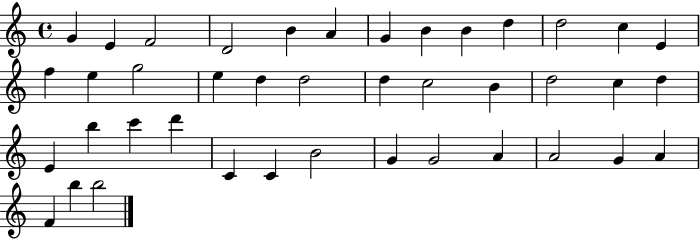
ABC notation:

X:1
T:
M:C
L:1/8
K:C
G2 E2 F4 | D4 B2 A2 | G2 B2 B2 d2 | d4 c2 E2 |
f2 e2 g4 | e2 d2 d4 | d2 c4 B2 | d4 c2 d2 |
E2 b2 c'2 d'2 | C2 C2 B4 | G2 G4 A2 | A4 G2 A2 |
F2 b2 b4 |]